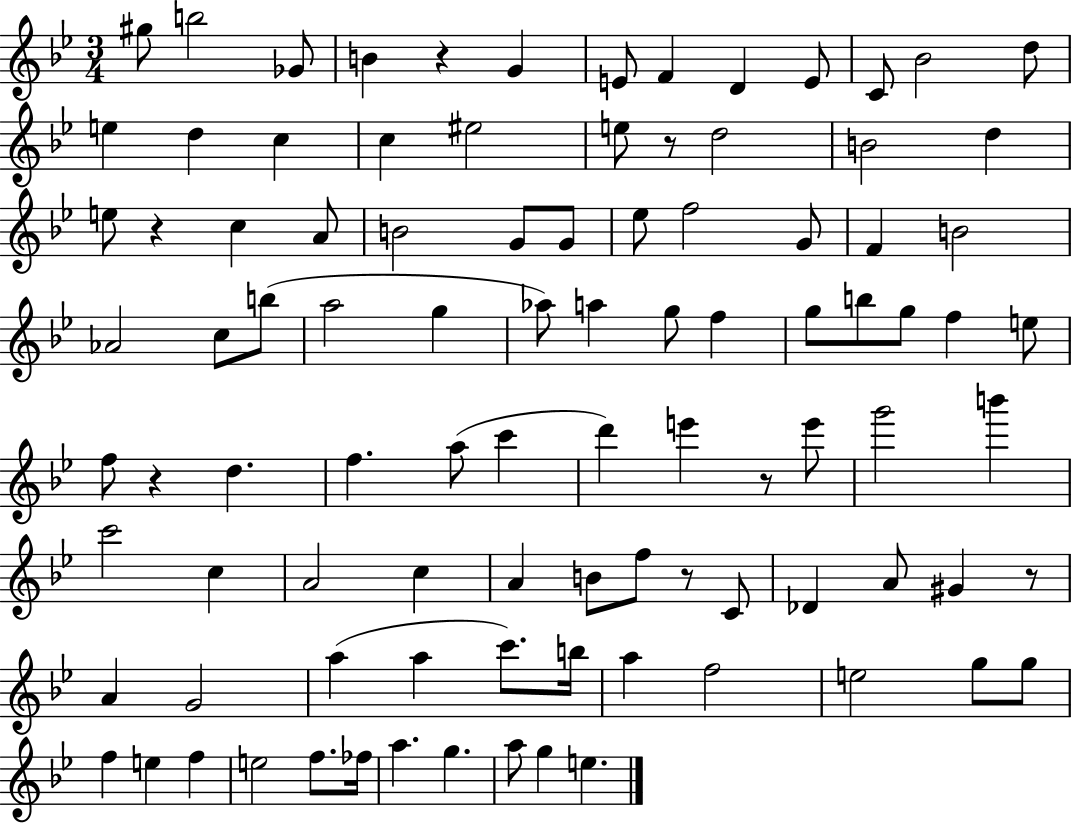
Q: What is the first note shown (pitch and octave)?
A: G#5